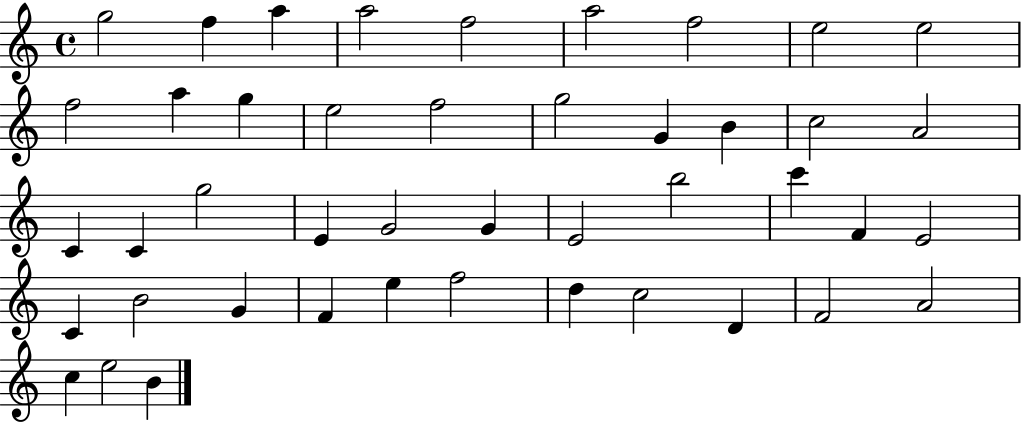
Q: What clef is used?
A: treble